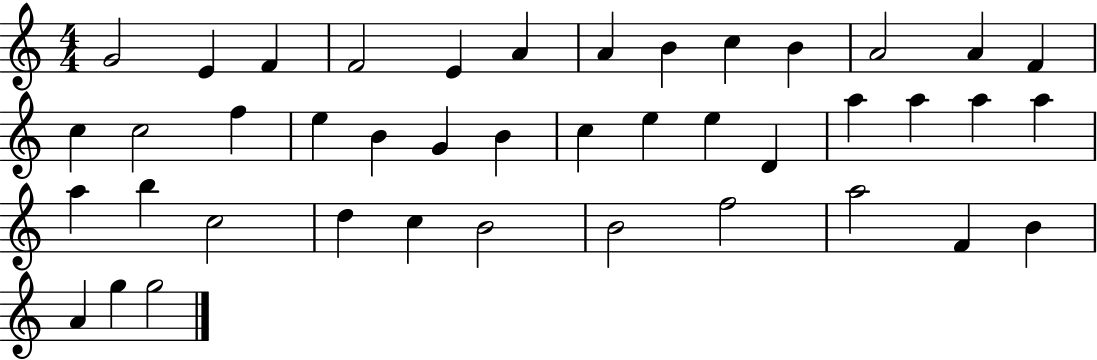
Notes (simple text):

G4/h E4/q F4/q F4/h E4/q A4/q A4/q B4/q C5/q B4/q A4/h A4/q F4/q C5/q C5/h F5/q E5/q B4/q G4/q B4/q C5/q E5/q E5/q D4/q A5/q A5/q A5/q A5/q A5/q B5/q C5/h D5/q C5/q B4/h B4/h F5/h A5/h F4/q B4/q A4/q G5/q G5/h